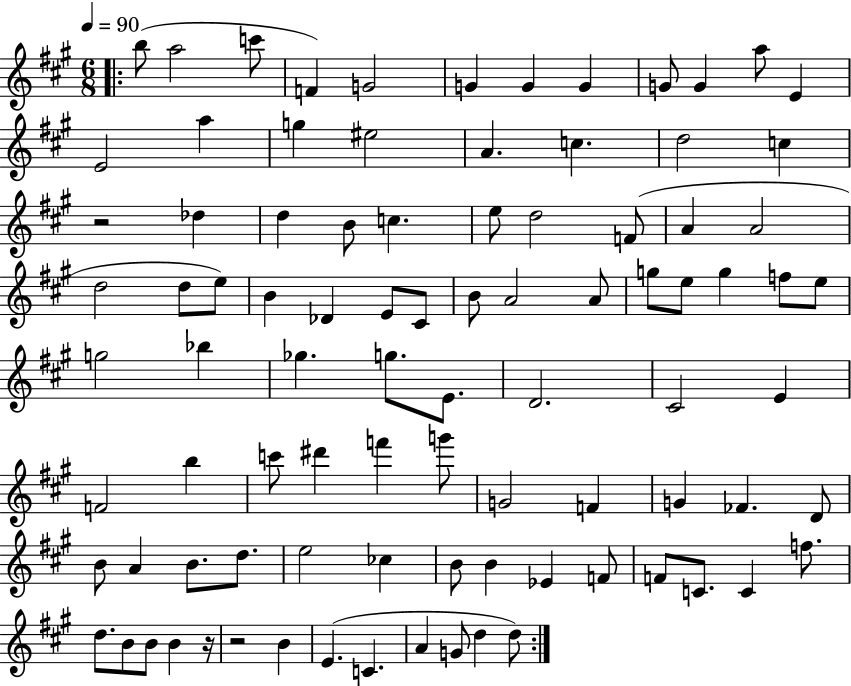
B5/e A5/h C6/e F4/q G4/h G4/q G4/q G4/q G4/e G4/q A5/e E4/q E4/h A5/q G5/q E#5/h A4/q. C5/q. D5/h C5/q R/h Db5/q D5/q B4/e C5/q. E5/e D5/h F4/e A4/q A4/h D5/h D5/e E5/e B4/q Db4/q E4/e C#4/e B4/e A4/h A4/e G5/e E5/e G5/q F5/e E5/e G5/h Bb5/q Gb5/q. G5/e. E4/e. D4/h. C#4/h E4/q F4/h B5/q C6/e D#6/q F6/q G6/e G4/h F4/q G4/q Fb4/q. D4/e B4/e A4/q B4/e. D5/e. E5/h Cb5/q B4/e B4/q Eb4/q F4/e F4/e C4/e. C4/q F5/e. D5/e. B4/e B4/e B4/q R/s R/h B4/q E4/q. C4/q. A4/q G4/e D5/q D5/e